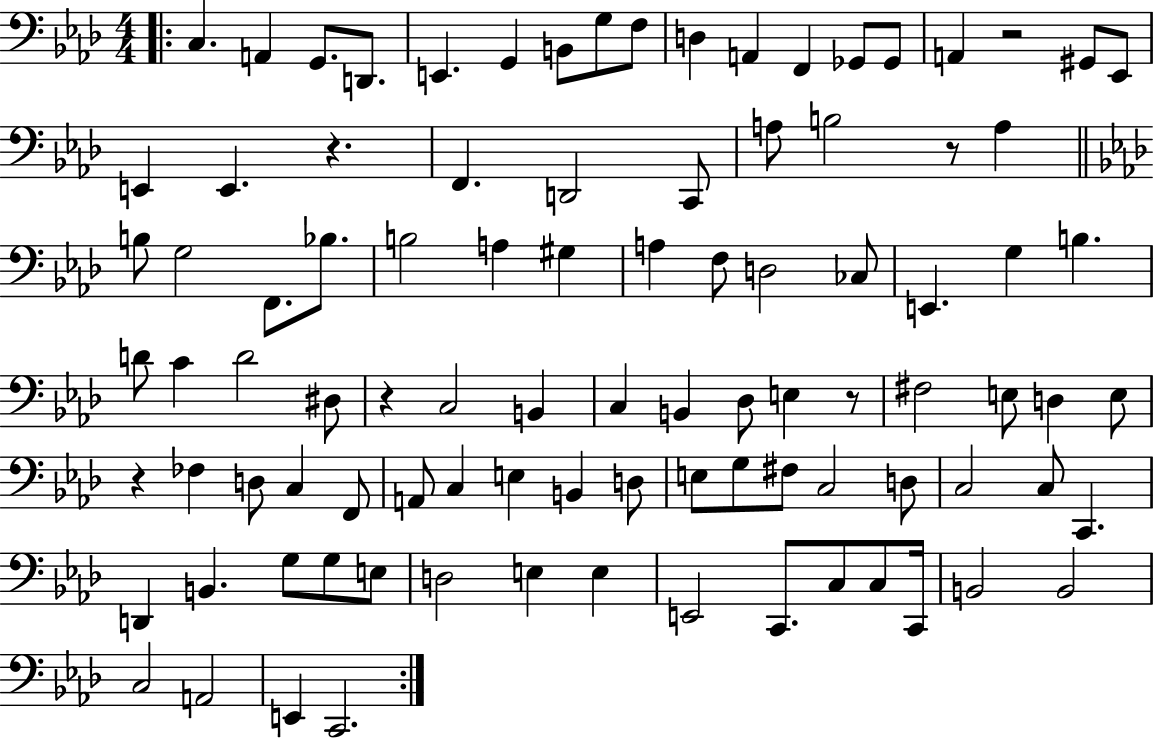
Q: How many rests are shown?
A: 6